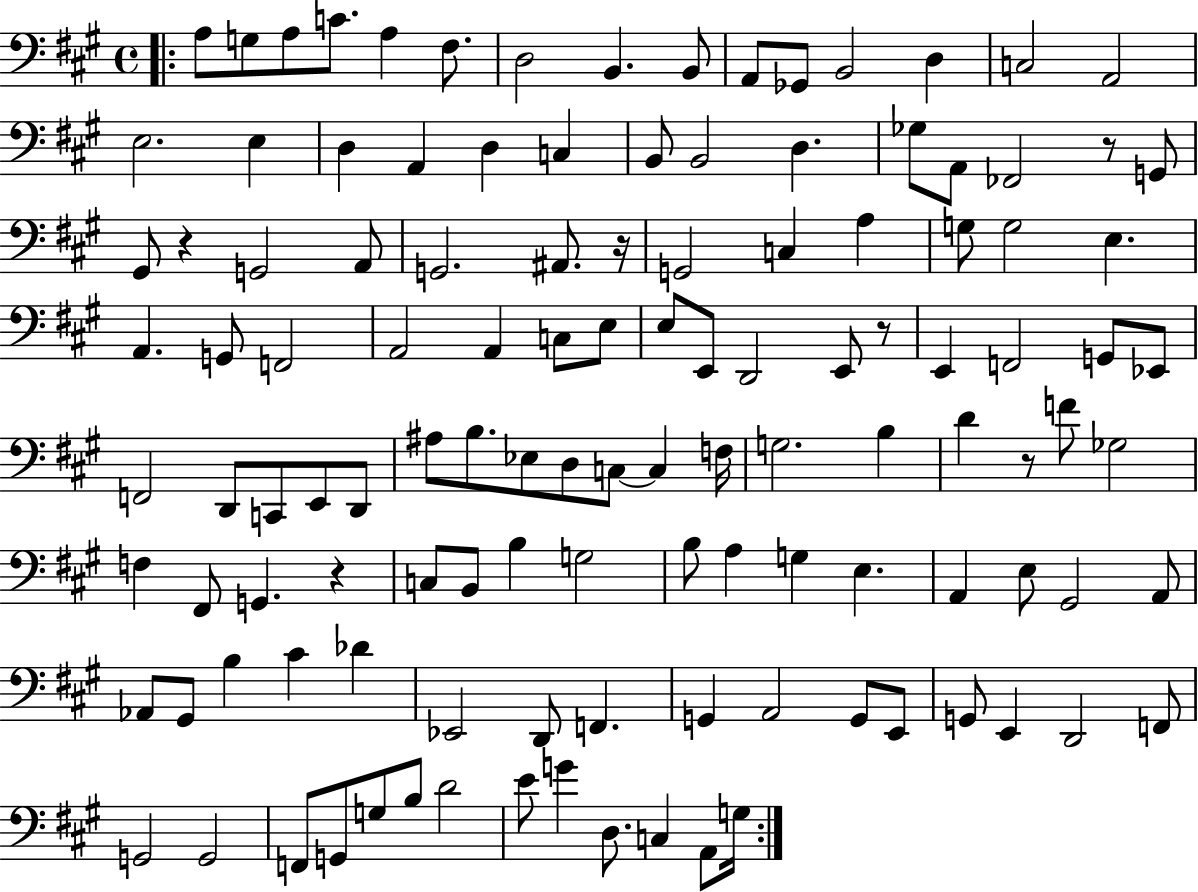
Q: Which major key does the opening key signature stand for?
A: A major